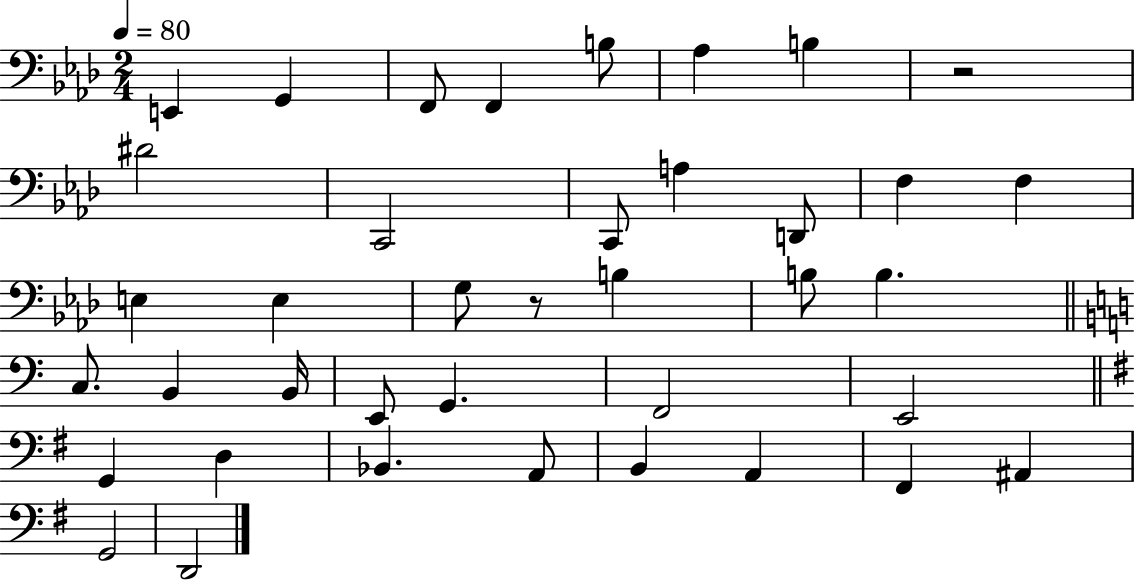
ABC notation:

X:1
T:
M:2/4
L:1/8
Q:1/4=80
K:Ab clef=bass
=E,,2 G,,2 | F,, F,,2 =B, | A,2 =B,2 | z4 |
^D4 | C,,4 | C,, =A,2 =D,, | F,2 F,2 |
=E,2 =E,2 | G, z =B,2 | =B, =B,3 ||
K:C clef=bass
C,3/2 B,,2 B,,/2 | E,, G,,3 | F,,4 | E,,4 ||
K:G clef=bass
G,,2 D,2 | _B,,3 A,, | B,,2 A,,2 | F,,2 ^A,,2 |
G,,4 | D,,4 |]